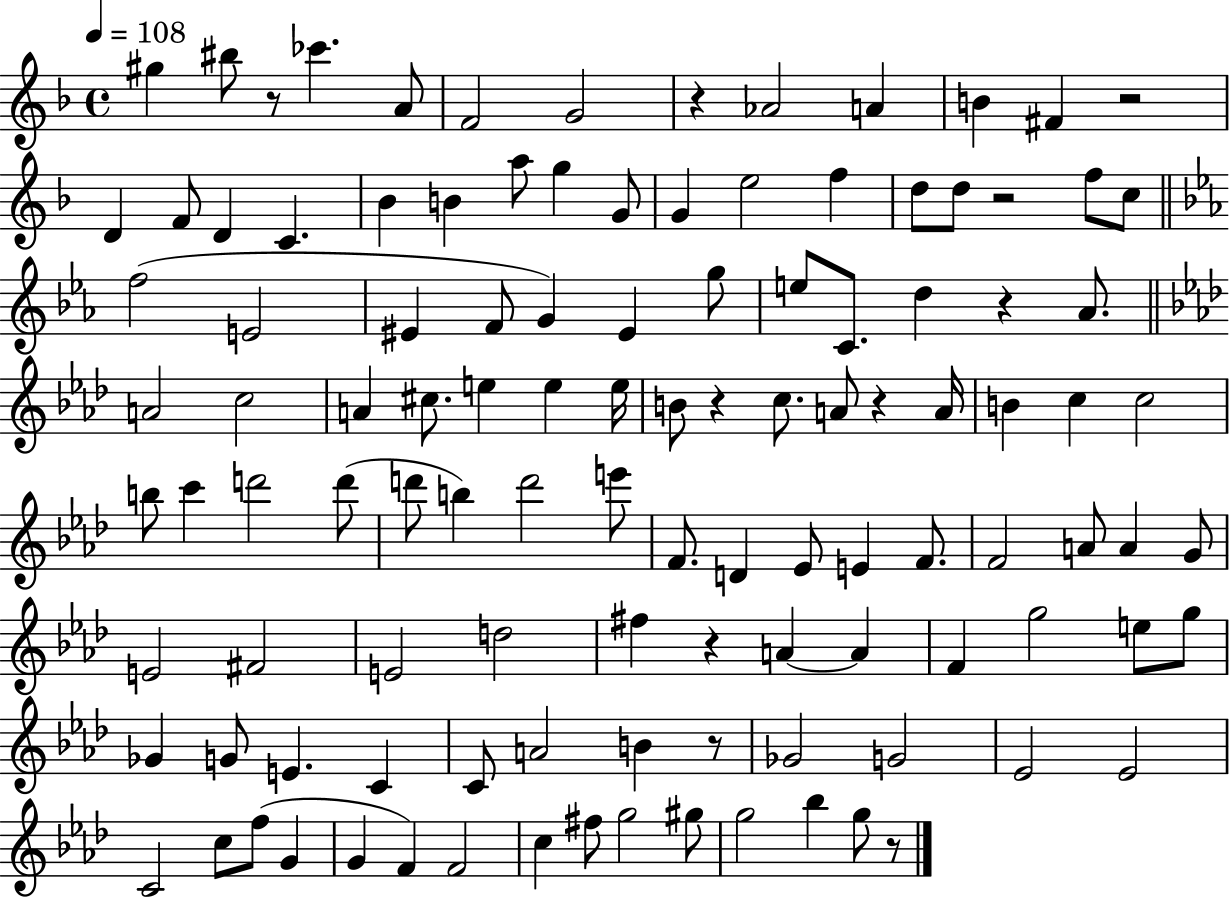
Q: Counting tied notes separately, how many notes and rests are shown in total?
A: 114